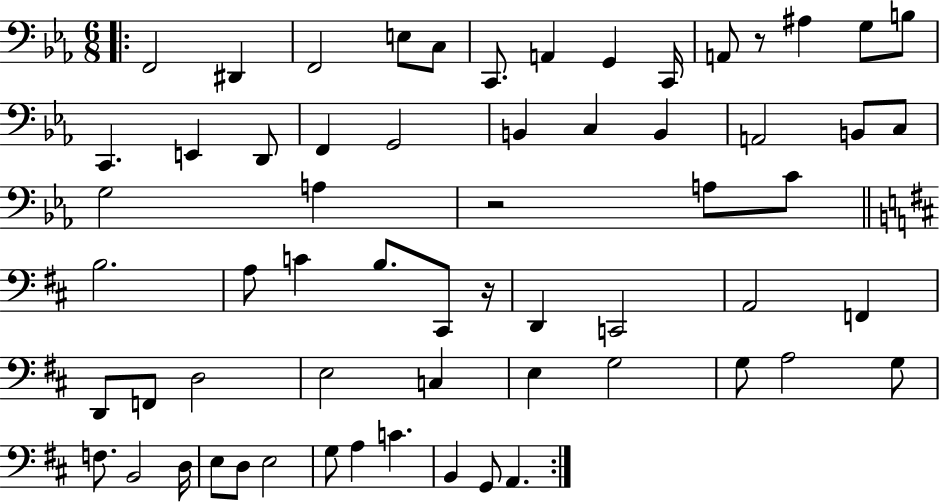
X:1
T:
M:6/8
L:1/8
K:Eb clef=bass
|: F,,4 ^D,,2 | F,,4 =E, C, | C,,3/2 =A,,2 G,,2 C,,/2 | =A,, z ^A,2 G, =B, |
C,,3 =E,,2 D,, | F,,2 G,,4 | =B,,2 C,2 =B,,2 | =A,,4 =B,, C, |
G,4 =A,2 | z4 =A, C ||
K:D clef=bass
B,6 | A, =C2 B,3/2 ^C,, z/2 | D,,2 =C,,4 | A,,4 =F,,2 |
D,, =F,, D,4 | E,4 =C,2 | E,2 G,4 | G, A,4 G, |
=F,3/2 B,,4 D,/2 | E, D, E,4 | G, A,2 =C3 | B,,2 G,, A,,3 :|